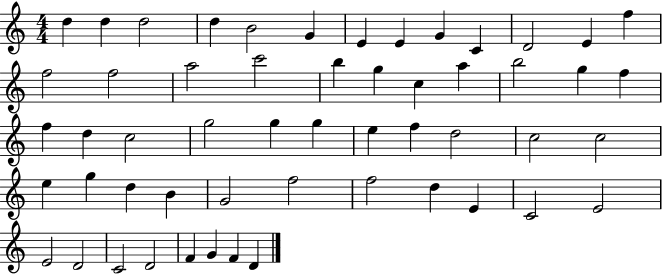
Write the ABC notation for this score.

X:1
T:
M:4/4
L:1/8
K:C
d2 d2 d4 | d2 B4 G2 | E2 E2 G2 C2 | D4 E2 f2 |
f4 f4 | a4 c'4 | b2 g2 c2 a2 | b4 g2 f2 |
f2 d2 c4 | g4 g2 g2 | e2 f2 d4 | c4 c4 |
e2 g2 d2 B2 | G4 f4 | f4 d2 E2 | C4 E4 |
E4 D4 | C4 D4 | F2 G2 F2 D2 |]